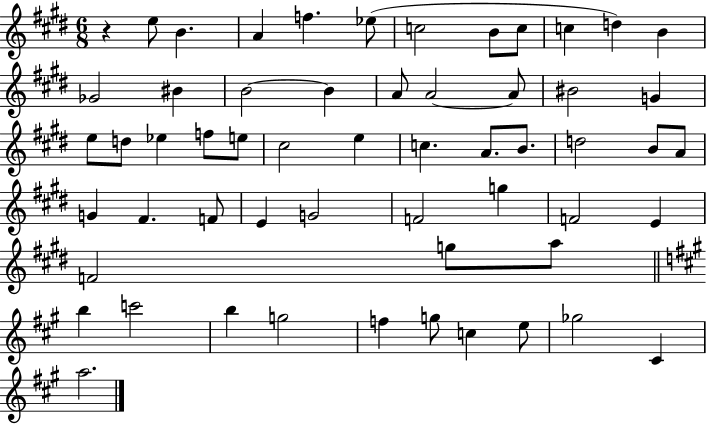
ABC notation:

X:1
T:
M:6/8
L:1/8
K:E
z2 e B3 | A2 =f3 (_e | =c4 B =c | =c2 =d2) B2 |
_G4 ^B2 | B4- B2 | A A4- A | ^B4 =G2 |
e =d _e2 =f =e | c4 e2 | =c3 A3/2 B3/2 | =d4 B A |
=G2 F3 =F | E2 =G4 | =F4 =g2 | =F4 E2 |
=F4 =g a ||
K:A
b2 =c'4 | b2 =g4 | =f2 =g =c2 e | _g4 C2 |
a6 |]